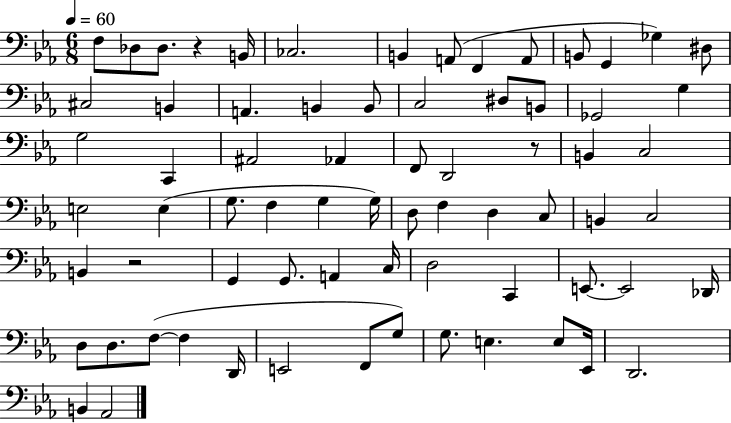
{
  \clef bass
  \numericTimeSignature
  \time 6/8
  \key ees \major
  \tempo 4 = 60
  f8 des8 des8. r4 b,16 | ces2. | b,4 a,8( f,4 a,8 | b,8 g,4 ges4) dis8 | \break cis2 b,4 | a,4. b,4 b,8 | c2 dis8 b,8 | ges,2 g4 | \break g2 c,4 | ais,2 aes,4 | f,8 d,2 r8 | b,4 c2 | \break e2 e4( | g8. f4 g4 g16) | d8 f4 d4 c8 | b,4 c2 | \break b,4 r2 | g,4 g,8. a,4 c16 | d2 c,4 | e,8.~ e,2 des,16 | \break d8 d8. f8~( f4 d,16 | e,2 f,8 g8) | g8. e4. e8 ees,16 | d,2. | \break b,4 aes,2 | \bar "|."
}